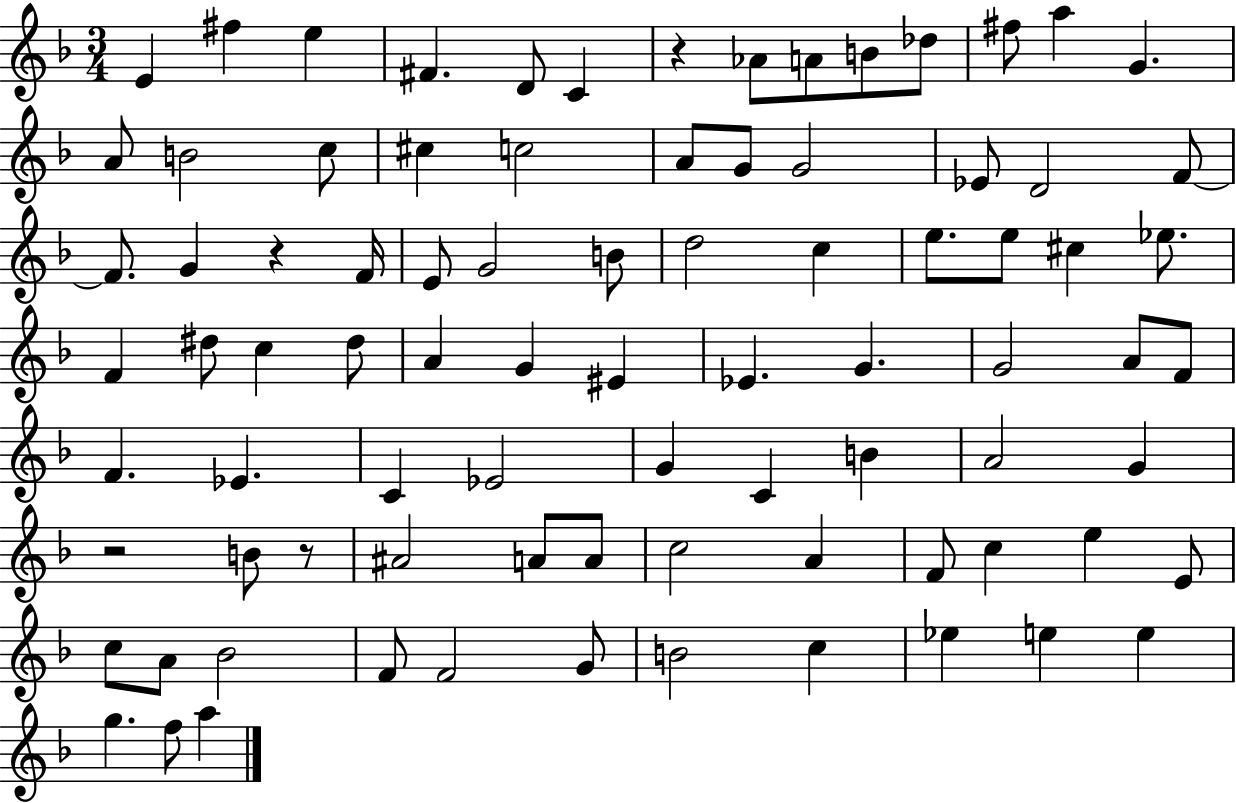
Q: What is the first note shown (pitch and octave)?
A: E4